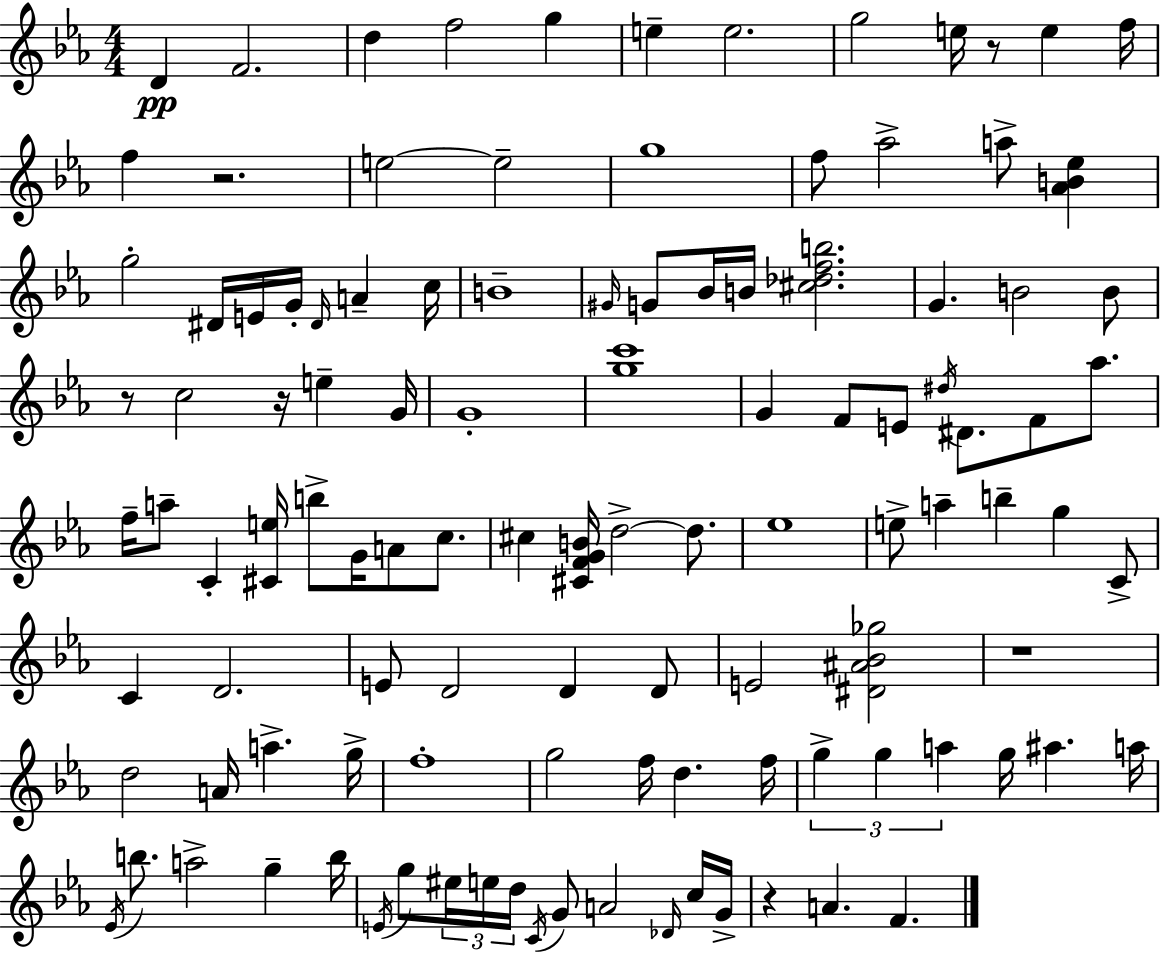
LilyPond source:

{
  \clef treble
  \numericTimeSignature
  \time 4/4
  \key ees \major
  d'4\pp f'2. | d''4 f''2 g''4 | e''4-- e''2. | g''2 e''16 r8 e''4 f''16 | \break f''4 r2. | e''2~ e''2-- | g''1 | f''8 aes''2-> a''8-> <aes' b' ees''>4 | \break g''2-. dis'16 e'16 g'16-. \grace { dis'16 } a'4-- c''16 | b'1-- | \grace { gis'16 } g'8 bes'16 b'16 <cis'' des'' f'' b''>2. | g'4. b'2 b'8 | \break r8 c''2 r16 e''4-- g'16 | g'1-. | <g'' c'''>1 | g'4 f'8 e'8 \acciaccatura { dis''16 } dis'8. f'8 aes''8. | \break f''16-- a''8-- c'4-. <cis' e''>16 b''8-> g'16 a'8 c''8. | cis''4 <cis' f' g' b'>16 d''2->~ d''8. | ees''1 | e''8-> a''4-- b''4-- g''4 c'8-> | \break c'4 d'2. | e'8 d'2 d'4 d'8 | e'2 <dis' ais' bes' ges''>2 | r1 | \break d''2 a'16 a''4.-> g''16-> | f''1-. | g''2 f''16 d''4. f''16 | \tuplet 3/2 { g''4-> g''4 a''4 } g''16 ais''4. a''16 | \break \acciaccatura { ees'16 } b''8. a''2-> g''4-- b''16 | \acciaccatura { e'16 } g''8 \tuplet 3/2 { eis''16 e''16 d''16 } \acciaccatura { c'16 } g'8 a'2 \grace { des'16 } c''16 g'16-> | r4 a'4. f'4. | \bar "|."
}